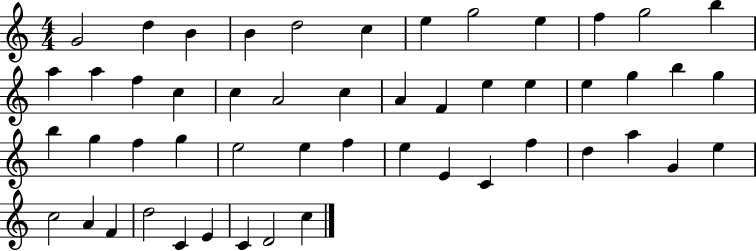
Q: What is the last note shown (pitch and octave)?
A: C5